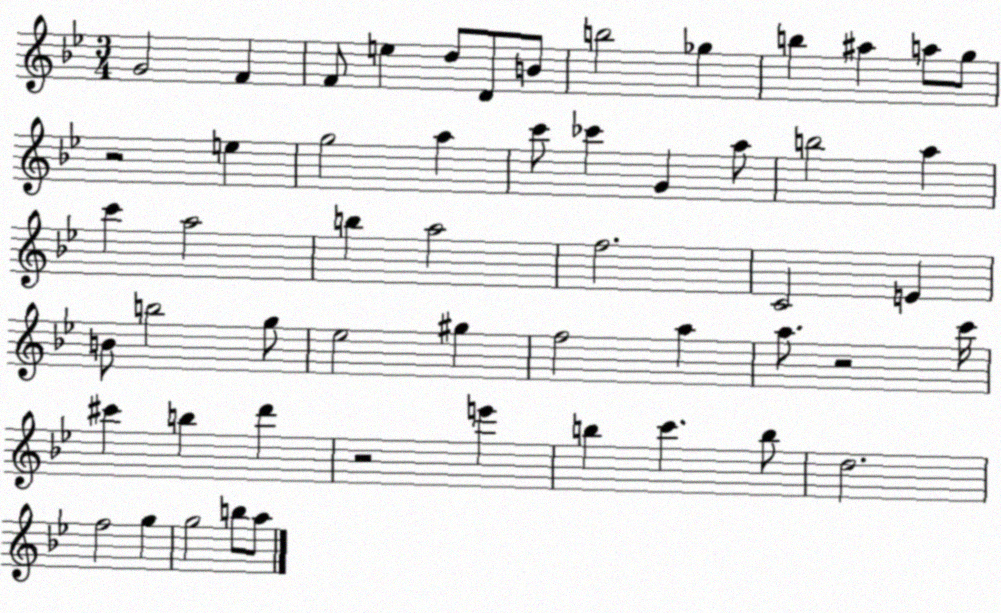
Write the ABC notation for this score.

X:1
T:
M:3/4
L:1/8
K:Bb
G4 F2 | F =e2 d D =B | =b4 _g2 | =b2 ^a2 =a g |
z4 =e2 | g4 a2 | c' _c'2 G2 a | =b4 a2 |
c'2 a4 | =b2 a4 | f6 | C4 =E2 |
=B =b4 g | e4 ^g2 | f4 a2 | a3/2 z4 c'/2 |
^c'2 =b2 d'2 | z4 =e'2 | =b2 c'3 =b | d6 |
f4 g2 | g4 =b a |]